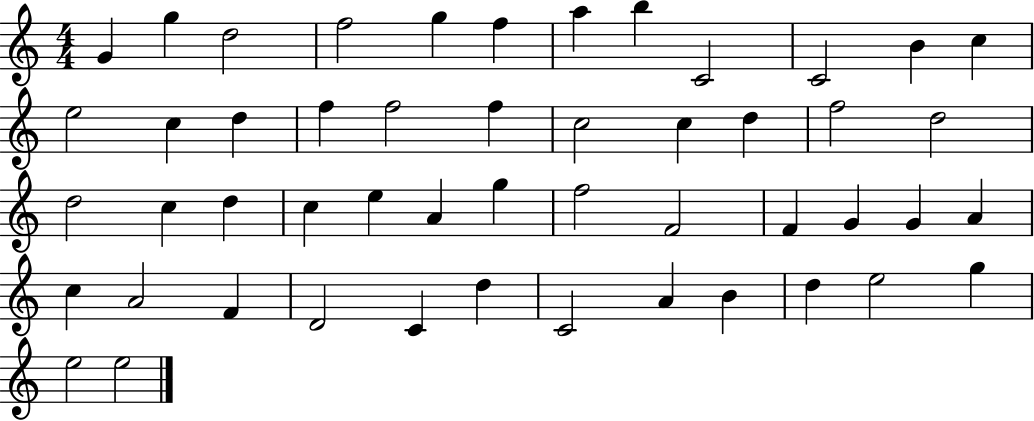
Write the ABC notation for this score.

X:1
T:
M:4/4
L:1/8
K:C
G2 g2 d4 | f4 g2 f2 | a2 b2 C4 | C4 B2 c2 |
e4 c2 d2 | f2 f4 f2 | c4 c2 d2 | f4 d4 |
d4 c2 d2 | c2 e2 A2 g2 | f4 F4 | F2 G2 G2 A2 |
c2 A4 F2 | D4 C2 d2 | C4 A2 B2 | d2 e4 g2 |
e4 e4 |]